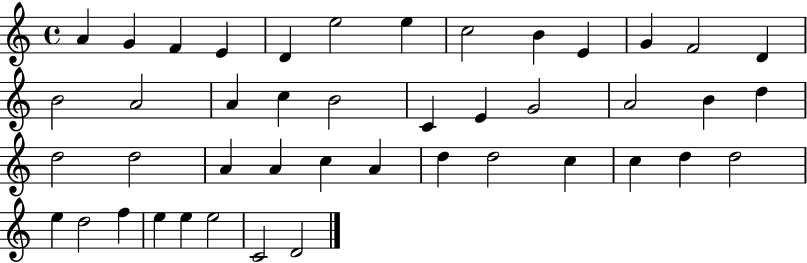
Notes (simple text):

A4/q G4/q F4/q E4/q D4/q E5/h E5/q C5/h B4/q E4/q G4/q F4/h D4/q B4/h A4/h A4/q C5/q B4/h C4/q E4/q G4/h A4/h B4/q D5/q D5/h D5/h A4/q A4/q C5/q A4/q D5/q D5/h C5/q C5/q D5/q D5/h E5/q D5/h F5/q E5/q E5/q E5/h C4/h D4/h